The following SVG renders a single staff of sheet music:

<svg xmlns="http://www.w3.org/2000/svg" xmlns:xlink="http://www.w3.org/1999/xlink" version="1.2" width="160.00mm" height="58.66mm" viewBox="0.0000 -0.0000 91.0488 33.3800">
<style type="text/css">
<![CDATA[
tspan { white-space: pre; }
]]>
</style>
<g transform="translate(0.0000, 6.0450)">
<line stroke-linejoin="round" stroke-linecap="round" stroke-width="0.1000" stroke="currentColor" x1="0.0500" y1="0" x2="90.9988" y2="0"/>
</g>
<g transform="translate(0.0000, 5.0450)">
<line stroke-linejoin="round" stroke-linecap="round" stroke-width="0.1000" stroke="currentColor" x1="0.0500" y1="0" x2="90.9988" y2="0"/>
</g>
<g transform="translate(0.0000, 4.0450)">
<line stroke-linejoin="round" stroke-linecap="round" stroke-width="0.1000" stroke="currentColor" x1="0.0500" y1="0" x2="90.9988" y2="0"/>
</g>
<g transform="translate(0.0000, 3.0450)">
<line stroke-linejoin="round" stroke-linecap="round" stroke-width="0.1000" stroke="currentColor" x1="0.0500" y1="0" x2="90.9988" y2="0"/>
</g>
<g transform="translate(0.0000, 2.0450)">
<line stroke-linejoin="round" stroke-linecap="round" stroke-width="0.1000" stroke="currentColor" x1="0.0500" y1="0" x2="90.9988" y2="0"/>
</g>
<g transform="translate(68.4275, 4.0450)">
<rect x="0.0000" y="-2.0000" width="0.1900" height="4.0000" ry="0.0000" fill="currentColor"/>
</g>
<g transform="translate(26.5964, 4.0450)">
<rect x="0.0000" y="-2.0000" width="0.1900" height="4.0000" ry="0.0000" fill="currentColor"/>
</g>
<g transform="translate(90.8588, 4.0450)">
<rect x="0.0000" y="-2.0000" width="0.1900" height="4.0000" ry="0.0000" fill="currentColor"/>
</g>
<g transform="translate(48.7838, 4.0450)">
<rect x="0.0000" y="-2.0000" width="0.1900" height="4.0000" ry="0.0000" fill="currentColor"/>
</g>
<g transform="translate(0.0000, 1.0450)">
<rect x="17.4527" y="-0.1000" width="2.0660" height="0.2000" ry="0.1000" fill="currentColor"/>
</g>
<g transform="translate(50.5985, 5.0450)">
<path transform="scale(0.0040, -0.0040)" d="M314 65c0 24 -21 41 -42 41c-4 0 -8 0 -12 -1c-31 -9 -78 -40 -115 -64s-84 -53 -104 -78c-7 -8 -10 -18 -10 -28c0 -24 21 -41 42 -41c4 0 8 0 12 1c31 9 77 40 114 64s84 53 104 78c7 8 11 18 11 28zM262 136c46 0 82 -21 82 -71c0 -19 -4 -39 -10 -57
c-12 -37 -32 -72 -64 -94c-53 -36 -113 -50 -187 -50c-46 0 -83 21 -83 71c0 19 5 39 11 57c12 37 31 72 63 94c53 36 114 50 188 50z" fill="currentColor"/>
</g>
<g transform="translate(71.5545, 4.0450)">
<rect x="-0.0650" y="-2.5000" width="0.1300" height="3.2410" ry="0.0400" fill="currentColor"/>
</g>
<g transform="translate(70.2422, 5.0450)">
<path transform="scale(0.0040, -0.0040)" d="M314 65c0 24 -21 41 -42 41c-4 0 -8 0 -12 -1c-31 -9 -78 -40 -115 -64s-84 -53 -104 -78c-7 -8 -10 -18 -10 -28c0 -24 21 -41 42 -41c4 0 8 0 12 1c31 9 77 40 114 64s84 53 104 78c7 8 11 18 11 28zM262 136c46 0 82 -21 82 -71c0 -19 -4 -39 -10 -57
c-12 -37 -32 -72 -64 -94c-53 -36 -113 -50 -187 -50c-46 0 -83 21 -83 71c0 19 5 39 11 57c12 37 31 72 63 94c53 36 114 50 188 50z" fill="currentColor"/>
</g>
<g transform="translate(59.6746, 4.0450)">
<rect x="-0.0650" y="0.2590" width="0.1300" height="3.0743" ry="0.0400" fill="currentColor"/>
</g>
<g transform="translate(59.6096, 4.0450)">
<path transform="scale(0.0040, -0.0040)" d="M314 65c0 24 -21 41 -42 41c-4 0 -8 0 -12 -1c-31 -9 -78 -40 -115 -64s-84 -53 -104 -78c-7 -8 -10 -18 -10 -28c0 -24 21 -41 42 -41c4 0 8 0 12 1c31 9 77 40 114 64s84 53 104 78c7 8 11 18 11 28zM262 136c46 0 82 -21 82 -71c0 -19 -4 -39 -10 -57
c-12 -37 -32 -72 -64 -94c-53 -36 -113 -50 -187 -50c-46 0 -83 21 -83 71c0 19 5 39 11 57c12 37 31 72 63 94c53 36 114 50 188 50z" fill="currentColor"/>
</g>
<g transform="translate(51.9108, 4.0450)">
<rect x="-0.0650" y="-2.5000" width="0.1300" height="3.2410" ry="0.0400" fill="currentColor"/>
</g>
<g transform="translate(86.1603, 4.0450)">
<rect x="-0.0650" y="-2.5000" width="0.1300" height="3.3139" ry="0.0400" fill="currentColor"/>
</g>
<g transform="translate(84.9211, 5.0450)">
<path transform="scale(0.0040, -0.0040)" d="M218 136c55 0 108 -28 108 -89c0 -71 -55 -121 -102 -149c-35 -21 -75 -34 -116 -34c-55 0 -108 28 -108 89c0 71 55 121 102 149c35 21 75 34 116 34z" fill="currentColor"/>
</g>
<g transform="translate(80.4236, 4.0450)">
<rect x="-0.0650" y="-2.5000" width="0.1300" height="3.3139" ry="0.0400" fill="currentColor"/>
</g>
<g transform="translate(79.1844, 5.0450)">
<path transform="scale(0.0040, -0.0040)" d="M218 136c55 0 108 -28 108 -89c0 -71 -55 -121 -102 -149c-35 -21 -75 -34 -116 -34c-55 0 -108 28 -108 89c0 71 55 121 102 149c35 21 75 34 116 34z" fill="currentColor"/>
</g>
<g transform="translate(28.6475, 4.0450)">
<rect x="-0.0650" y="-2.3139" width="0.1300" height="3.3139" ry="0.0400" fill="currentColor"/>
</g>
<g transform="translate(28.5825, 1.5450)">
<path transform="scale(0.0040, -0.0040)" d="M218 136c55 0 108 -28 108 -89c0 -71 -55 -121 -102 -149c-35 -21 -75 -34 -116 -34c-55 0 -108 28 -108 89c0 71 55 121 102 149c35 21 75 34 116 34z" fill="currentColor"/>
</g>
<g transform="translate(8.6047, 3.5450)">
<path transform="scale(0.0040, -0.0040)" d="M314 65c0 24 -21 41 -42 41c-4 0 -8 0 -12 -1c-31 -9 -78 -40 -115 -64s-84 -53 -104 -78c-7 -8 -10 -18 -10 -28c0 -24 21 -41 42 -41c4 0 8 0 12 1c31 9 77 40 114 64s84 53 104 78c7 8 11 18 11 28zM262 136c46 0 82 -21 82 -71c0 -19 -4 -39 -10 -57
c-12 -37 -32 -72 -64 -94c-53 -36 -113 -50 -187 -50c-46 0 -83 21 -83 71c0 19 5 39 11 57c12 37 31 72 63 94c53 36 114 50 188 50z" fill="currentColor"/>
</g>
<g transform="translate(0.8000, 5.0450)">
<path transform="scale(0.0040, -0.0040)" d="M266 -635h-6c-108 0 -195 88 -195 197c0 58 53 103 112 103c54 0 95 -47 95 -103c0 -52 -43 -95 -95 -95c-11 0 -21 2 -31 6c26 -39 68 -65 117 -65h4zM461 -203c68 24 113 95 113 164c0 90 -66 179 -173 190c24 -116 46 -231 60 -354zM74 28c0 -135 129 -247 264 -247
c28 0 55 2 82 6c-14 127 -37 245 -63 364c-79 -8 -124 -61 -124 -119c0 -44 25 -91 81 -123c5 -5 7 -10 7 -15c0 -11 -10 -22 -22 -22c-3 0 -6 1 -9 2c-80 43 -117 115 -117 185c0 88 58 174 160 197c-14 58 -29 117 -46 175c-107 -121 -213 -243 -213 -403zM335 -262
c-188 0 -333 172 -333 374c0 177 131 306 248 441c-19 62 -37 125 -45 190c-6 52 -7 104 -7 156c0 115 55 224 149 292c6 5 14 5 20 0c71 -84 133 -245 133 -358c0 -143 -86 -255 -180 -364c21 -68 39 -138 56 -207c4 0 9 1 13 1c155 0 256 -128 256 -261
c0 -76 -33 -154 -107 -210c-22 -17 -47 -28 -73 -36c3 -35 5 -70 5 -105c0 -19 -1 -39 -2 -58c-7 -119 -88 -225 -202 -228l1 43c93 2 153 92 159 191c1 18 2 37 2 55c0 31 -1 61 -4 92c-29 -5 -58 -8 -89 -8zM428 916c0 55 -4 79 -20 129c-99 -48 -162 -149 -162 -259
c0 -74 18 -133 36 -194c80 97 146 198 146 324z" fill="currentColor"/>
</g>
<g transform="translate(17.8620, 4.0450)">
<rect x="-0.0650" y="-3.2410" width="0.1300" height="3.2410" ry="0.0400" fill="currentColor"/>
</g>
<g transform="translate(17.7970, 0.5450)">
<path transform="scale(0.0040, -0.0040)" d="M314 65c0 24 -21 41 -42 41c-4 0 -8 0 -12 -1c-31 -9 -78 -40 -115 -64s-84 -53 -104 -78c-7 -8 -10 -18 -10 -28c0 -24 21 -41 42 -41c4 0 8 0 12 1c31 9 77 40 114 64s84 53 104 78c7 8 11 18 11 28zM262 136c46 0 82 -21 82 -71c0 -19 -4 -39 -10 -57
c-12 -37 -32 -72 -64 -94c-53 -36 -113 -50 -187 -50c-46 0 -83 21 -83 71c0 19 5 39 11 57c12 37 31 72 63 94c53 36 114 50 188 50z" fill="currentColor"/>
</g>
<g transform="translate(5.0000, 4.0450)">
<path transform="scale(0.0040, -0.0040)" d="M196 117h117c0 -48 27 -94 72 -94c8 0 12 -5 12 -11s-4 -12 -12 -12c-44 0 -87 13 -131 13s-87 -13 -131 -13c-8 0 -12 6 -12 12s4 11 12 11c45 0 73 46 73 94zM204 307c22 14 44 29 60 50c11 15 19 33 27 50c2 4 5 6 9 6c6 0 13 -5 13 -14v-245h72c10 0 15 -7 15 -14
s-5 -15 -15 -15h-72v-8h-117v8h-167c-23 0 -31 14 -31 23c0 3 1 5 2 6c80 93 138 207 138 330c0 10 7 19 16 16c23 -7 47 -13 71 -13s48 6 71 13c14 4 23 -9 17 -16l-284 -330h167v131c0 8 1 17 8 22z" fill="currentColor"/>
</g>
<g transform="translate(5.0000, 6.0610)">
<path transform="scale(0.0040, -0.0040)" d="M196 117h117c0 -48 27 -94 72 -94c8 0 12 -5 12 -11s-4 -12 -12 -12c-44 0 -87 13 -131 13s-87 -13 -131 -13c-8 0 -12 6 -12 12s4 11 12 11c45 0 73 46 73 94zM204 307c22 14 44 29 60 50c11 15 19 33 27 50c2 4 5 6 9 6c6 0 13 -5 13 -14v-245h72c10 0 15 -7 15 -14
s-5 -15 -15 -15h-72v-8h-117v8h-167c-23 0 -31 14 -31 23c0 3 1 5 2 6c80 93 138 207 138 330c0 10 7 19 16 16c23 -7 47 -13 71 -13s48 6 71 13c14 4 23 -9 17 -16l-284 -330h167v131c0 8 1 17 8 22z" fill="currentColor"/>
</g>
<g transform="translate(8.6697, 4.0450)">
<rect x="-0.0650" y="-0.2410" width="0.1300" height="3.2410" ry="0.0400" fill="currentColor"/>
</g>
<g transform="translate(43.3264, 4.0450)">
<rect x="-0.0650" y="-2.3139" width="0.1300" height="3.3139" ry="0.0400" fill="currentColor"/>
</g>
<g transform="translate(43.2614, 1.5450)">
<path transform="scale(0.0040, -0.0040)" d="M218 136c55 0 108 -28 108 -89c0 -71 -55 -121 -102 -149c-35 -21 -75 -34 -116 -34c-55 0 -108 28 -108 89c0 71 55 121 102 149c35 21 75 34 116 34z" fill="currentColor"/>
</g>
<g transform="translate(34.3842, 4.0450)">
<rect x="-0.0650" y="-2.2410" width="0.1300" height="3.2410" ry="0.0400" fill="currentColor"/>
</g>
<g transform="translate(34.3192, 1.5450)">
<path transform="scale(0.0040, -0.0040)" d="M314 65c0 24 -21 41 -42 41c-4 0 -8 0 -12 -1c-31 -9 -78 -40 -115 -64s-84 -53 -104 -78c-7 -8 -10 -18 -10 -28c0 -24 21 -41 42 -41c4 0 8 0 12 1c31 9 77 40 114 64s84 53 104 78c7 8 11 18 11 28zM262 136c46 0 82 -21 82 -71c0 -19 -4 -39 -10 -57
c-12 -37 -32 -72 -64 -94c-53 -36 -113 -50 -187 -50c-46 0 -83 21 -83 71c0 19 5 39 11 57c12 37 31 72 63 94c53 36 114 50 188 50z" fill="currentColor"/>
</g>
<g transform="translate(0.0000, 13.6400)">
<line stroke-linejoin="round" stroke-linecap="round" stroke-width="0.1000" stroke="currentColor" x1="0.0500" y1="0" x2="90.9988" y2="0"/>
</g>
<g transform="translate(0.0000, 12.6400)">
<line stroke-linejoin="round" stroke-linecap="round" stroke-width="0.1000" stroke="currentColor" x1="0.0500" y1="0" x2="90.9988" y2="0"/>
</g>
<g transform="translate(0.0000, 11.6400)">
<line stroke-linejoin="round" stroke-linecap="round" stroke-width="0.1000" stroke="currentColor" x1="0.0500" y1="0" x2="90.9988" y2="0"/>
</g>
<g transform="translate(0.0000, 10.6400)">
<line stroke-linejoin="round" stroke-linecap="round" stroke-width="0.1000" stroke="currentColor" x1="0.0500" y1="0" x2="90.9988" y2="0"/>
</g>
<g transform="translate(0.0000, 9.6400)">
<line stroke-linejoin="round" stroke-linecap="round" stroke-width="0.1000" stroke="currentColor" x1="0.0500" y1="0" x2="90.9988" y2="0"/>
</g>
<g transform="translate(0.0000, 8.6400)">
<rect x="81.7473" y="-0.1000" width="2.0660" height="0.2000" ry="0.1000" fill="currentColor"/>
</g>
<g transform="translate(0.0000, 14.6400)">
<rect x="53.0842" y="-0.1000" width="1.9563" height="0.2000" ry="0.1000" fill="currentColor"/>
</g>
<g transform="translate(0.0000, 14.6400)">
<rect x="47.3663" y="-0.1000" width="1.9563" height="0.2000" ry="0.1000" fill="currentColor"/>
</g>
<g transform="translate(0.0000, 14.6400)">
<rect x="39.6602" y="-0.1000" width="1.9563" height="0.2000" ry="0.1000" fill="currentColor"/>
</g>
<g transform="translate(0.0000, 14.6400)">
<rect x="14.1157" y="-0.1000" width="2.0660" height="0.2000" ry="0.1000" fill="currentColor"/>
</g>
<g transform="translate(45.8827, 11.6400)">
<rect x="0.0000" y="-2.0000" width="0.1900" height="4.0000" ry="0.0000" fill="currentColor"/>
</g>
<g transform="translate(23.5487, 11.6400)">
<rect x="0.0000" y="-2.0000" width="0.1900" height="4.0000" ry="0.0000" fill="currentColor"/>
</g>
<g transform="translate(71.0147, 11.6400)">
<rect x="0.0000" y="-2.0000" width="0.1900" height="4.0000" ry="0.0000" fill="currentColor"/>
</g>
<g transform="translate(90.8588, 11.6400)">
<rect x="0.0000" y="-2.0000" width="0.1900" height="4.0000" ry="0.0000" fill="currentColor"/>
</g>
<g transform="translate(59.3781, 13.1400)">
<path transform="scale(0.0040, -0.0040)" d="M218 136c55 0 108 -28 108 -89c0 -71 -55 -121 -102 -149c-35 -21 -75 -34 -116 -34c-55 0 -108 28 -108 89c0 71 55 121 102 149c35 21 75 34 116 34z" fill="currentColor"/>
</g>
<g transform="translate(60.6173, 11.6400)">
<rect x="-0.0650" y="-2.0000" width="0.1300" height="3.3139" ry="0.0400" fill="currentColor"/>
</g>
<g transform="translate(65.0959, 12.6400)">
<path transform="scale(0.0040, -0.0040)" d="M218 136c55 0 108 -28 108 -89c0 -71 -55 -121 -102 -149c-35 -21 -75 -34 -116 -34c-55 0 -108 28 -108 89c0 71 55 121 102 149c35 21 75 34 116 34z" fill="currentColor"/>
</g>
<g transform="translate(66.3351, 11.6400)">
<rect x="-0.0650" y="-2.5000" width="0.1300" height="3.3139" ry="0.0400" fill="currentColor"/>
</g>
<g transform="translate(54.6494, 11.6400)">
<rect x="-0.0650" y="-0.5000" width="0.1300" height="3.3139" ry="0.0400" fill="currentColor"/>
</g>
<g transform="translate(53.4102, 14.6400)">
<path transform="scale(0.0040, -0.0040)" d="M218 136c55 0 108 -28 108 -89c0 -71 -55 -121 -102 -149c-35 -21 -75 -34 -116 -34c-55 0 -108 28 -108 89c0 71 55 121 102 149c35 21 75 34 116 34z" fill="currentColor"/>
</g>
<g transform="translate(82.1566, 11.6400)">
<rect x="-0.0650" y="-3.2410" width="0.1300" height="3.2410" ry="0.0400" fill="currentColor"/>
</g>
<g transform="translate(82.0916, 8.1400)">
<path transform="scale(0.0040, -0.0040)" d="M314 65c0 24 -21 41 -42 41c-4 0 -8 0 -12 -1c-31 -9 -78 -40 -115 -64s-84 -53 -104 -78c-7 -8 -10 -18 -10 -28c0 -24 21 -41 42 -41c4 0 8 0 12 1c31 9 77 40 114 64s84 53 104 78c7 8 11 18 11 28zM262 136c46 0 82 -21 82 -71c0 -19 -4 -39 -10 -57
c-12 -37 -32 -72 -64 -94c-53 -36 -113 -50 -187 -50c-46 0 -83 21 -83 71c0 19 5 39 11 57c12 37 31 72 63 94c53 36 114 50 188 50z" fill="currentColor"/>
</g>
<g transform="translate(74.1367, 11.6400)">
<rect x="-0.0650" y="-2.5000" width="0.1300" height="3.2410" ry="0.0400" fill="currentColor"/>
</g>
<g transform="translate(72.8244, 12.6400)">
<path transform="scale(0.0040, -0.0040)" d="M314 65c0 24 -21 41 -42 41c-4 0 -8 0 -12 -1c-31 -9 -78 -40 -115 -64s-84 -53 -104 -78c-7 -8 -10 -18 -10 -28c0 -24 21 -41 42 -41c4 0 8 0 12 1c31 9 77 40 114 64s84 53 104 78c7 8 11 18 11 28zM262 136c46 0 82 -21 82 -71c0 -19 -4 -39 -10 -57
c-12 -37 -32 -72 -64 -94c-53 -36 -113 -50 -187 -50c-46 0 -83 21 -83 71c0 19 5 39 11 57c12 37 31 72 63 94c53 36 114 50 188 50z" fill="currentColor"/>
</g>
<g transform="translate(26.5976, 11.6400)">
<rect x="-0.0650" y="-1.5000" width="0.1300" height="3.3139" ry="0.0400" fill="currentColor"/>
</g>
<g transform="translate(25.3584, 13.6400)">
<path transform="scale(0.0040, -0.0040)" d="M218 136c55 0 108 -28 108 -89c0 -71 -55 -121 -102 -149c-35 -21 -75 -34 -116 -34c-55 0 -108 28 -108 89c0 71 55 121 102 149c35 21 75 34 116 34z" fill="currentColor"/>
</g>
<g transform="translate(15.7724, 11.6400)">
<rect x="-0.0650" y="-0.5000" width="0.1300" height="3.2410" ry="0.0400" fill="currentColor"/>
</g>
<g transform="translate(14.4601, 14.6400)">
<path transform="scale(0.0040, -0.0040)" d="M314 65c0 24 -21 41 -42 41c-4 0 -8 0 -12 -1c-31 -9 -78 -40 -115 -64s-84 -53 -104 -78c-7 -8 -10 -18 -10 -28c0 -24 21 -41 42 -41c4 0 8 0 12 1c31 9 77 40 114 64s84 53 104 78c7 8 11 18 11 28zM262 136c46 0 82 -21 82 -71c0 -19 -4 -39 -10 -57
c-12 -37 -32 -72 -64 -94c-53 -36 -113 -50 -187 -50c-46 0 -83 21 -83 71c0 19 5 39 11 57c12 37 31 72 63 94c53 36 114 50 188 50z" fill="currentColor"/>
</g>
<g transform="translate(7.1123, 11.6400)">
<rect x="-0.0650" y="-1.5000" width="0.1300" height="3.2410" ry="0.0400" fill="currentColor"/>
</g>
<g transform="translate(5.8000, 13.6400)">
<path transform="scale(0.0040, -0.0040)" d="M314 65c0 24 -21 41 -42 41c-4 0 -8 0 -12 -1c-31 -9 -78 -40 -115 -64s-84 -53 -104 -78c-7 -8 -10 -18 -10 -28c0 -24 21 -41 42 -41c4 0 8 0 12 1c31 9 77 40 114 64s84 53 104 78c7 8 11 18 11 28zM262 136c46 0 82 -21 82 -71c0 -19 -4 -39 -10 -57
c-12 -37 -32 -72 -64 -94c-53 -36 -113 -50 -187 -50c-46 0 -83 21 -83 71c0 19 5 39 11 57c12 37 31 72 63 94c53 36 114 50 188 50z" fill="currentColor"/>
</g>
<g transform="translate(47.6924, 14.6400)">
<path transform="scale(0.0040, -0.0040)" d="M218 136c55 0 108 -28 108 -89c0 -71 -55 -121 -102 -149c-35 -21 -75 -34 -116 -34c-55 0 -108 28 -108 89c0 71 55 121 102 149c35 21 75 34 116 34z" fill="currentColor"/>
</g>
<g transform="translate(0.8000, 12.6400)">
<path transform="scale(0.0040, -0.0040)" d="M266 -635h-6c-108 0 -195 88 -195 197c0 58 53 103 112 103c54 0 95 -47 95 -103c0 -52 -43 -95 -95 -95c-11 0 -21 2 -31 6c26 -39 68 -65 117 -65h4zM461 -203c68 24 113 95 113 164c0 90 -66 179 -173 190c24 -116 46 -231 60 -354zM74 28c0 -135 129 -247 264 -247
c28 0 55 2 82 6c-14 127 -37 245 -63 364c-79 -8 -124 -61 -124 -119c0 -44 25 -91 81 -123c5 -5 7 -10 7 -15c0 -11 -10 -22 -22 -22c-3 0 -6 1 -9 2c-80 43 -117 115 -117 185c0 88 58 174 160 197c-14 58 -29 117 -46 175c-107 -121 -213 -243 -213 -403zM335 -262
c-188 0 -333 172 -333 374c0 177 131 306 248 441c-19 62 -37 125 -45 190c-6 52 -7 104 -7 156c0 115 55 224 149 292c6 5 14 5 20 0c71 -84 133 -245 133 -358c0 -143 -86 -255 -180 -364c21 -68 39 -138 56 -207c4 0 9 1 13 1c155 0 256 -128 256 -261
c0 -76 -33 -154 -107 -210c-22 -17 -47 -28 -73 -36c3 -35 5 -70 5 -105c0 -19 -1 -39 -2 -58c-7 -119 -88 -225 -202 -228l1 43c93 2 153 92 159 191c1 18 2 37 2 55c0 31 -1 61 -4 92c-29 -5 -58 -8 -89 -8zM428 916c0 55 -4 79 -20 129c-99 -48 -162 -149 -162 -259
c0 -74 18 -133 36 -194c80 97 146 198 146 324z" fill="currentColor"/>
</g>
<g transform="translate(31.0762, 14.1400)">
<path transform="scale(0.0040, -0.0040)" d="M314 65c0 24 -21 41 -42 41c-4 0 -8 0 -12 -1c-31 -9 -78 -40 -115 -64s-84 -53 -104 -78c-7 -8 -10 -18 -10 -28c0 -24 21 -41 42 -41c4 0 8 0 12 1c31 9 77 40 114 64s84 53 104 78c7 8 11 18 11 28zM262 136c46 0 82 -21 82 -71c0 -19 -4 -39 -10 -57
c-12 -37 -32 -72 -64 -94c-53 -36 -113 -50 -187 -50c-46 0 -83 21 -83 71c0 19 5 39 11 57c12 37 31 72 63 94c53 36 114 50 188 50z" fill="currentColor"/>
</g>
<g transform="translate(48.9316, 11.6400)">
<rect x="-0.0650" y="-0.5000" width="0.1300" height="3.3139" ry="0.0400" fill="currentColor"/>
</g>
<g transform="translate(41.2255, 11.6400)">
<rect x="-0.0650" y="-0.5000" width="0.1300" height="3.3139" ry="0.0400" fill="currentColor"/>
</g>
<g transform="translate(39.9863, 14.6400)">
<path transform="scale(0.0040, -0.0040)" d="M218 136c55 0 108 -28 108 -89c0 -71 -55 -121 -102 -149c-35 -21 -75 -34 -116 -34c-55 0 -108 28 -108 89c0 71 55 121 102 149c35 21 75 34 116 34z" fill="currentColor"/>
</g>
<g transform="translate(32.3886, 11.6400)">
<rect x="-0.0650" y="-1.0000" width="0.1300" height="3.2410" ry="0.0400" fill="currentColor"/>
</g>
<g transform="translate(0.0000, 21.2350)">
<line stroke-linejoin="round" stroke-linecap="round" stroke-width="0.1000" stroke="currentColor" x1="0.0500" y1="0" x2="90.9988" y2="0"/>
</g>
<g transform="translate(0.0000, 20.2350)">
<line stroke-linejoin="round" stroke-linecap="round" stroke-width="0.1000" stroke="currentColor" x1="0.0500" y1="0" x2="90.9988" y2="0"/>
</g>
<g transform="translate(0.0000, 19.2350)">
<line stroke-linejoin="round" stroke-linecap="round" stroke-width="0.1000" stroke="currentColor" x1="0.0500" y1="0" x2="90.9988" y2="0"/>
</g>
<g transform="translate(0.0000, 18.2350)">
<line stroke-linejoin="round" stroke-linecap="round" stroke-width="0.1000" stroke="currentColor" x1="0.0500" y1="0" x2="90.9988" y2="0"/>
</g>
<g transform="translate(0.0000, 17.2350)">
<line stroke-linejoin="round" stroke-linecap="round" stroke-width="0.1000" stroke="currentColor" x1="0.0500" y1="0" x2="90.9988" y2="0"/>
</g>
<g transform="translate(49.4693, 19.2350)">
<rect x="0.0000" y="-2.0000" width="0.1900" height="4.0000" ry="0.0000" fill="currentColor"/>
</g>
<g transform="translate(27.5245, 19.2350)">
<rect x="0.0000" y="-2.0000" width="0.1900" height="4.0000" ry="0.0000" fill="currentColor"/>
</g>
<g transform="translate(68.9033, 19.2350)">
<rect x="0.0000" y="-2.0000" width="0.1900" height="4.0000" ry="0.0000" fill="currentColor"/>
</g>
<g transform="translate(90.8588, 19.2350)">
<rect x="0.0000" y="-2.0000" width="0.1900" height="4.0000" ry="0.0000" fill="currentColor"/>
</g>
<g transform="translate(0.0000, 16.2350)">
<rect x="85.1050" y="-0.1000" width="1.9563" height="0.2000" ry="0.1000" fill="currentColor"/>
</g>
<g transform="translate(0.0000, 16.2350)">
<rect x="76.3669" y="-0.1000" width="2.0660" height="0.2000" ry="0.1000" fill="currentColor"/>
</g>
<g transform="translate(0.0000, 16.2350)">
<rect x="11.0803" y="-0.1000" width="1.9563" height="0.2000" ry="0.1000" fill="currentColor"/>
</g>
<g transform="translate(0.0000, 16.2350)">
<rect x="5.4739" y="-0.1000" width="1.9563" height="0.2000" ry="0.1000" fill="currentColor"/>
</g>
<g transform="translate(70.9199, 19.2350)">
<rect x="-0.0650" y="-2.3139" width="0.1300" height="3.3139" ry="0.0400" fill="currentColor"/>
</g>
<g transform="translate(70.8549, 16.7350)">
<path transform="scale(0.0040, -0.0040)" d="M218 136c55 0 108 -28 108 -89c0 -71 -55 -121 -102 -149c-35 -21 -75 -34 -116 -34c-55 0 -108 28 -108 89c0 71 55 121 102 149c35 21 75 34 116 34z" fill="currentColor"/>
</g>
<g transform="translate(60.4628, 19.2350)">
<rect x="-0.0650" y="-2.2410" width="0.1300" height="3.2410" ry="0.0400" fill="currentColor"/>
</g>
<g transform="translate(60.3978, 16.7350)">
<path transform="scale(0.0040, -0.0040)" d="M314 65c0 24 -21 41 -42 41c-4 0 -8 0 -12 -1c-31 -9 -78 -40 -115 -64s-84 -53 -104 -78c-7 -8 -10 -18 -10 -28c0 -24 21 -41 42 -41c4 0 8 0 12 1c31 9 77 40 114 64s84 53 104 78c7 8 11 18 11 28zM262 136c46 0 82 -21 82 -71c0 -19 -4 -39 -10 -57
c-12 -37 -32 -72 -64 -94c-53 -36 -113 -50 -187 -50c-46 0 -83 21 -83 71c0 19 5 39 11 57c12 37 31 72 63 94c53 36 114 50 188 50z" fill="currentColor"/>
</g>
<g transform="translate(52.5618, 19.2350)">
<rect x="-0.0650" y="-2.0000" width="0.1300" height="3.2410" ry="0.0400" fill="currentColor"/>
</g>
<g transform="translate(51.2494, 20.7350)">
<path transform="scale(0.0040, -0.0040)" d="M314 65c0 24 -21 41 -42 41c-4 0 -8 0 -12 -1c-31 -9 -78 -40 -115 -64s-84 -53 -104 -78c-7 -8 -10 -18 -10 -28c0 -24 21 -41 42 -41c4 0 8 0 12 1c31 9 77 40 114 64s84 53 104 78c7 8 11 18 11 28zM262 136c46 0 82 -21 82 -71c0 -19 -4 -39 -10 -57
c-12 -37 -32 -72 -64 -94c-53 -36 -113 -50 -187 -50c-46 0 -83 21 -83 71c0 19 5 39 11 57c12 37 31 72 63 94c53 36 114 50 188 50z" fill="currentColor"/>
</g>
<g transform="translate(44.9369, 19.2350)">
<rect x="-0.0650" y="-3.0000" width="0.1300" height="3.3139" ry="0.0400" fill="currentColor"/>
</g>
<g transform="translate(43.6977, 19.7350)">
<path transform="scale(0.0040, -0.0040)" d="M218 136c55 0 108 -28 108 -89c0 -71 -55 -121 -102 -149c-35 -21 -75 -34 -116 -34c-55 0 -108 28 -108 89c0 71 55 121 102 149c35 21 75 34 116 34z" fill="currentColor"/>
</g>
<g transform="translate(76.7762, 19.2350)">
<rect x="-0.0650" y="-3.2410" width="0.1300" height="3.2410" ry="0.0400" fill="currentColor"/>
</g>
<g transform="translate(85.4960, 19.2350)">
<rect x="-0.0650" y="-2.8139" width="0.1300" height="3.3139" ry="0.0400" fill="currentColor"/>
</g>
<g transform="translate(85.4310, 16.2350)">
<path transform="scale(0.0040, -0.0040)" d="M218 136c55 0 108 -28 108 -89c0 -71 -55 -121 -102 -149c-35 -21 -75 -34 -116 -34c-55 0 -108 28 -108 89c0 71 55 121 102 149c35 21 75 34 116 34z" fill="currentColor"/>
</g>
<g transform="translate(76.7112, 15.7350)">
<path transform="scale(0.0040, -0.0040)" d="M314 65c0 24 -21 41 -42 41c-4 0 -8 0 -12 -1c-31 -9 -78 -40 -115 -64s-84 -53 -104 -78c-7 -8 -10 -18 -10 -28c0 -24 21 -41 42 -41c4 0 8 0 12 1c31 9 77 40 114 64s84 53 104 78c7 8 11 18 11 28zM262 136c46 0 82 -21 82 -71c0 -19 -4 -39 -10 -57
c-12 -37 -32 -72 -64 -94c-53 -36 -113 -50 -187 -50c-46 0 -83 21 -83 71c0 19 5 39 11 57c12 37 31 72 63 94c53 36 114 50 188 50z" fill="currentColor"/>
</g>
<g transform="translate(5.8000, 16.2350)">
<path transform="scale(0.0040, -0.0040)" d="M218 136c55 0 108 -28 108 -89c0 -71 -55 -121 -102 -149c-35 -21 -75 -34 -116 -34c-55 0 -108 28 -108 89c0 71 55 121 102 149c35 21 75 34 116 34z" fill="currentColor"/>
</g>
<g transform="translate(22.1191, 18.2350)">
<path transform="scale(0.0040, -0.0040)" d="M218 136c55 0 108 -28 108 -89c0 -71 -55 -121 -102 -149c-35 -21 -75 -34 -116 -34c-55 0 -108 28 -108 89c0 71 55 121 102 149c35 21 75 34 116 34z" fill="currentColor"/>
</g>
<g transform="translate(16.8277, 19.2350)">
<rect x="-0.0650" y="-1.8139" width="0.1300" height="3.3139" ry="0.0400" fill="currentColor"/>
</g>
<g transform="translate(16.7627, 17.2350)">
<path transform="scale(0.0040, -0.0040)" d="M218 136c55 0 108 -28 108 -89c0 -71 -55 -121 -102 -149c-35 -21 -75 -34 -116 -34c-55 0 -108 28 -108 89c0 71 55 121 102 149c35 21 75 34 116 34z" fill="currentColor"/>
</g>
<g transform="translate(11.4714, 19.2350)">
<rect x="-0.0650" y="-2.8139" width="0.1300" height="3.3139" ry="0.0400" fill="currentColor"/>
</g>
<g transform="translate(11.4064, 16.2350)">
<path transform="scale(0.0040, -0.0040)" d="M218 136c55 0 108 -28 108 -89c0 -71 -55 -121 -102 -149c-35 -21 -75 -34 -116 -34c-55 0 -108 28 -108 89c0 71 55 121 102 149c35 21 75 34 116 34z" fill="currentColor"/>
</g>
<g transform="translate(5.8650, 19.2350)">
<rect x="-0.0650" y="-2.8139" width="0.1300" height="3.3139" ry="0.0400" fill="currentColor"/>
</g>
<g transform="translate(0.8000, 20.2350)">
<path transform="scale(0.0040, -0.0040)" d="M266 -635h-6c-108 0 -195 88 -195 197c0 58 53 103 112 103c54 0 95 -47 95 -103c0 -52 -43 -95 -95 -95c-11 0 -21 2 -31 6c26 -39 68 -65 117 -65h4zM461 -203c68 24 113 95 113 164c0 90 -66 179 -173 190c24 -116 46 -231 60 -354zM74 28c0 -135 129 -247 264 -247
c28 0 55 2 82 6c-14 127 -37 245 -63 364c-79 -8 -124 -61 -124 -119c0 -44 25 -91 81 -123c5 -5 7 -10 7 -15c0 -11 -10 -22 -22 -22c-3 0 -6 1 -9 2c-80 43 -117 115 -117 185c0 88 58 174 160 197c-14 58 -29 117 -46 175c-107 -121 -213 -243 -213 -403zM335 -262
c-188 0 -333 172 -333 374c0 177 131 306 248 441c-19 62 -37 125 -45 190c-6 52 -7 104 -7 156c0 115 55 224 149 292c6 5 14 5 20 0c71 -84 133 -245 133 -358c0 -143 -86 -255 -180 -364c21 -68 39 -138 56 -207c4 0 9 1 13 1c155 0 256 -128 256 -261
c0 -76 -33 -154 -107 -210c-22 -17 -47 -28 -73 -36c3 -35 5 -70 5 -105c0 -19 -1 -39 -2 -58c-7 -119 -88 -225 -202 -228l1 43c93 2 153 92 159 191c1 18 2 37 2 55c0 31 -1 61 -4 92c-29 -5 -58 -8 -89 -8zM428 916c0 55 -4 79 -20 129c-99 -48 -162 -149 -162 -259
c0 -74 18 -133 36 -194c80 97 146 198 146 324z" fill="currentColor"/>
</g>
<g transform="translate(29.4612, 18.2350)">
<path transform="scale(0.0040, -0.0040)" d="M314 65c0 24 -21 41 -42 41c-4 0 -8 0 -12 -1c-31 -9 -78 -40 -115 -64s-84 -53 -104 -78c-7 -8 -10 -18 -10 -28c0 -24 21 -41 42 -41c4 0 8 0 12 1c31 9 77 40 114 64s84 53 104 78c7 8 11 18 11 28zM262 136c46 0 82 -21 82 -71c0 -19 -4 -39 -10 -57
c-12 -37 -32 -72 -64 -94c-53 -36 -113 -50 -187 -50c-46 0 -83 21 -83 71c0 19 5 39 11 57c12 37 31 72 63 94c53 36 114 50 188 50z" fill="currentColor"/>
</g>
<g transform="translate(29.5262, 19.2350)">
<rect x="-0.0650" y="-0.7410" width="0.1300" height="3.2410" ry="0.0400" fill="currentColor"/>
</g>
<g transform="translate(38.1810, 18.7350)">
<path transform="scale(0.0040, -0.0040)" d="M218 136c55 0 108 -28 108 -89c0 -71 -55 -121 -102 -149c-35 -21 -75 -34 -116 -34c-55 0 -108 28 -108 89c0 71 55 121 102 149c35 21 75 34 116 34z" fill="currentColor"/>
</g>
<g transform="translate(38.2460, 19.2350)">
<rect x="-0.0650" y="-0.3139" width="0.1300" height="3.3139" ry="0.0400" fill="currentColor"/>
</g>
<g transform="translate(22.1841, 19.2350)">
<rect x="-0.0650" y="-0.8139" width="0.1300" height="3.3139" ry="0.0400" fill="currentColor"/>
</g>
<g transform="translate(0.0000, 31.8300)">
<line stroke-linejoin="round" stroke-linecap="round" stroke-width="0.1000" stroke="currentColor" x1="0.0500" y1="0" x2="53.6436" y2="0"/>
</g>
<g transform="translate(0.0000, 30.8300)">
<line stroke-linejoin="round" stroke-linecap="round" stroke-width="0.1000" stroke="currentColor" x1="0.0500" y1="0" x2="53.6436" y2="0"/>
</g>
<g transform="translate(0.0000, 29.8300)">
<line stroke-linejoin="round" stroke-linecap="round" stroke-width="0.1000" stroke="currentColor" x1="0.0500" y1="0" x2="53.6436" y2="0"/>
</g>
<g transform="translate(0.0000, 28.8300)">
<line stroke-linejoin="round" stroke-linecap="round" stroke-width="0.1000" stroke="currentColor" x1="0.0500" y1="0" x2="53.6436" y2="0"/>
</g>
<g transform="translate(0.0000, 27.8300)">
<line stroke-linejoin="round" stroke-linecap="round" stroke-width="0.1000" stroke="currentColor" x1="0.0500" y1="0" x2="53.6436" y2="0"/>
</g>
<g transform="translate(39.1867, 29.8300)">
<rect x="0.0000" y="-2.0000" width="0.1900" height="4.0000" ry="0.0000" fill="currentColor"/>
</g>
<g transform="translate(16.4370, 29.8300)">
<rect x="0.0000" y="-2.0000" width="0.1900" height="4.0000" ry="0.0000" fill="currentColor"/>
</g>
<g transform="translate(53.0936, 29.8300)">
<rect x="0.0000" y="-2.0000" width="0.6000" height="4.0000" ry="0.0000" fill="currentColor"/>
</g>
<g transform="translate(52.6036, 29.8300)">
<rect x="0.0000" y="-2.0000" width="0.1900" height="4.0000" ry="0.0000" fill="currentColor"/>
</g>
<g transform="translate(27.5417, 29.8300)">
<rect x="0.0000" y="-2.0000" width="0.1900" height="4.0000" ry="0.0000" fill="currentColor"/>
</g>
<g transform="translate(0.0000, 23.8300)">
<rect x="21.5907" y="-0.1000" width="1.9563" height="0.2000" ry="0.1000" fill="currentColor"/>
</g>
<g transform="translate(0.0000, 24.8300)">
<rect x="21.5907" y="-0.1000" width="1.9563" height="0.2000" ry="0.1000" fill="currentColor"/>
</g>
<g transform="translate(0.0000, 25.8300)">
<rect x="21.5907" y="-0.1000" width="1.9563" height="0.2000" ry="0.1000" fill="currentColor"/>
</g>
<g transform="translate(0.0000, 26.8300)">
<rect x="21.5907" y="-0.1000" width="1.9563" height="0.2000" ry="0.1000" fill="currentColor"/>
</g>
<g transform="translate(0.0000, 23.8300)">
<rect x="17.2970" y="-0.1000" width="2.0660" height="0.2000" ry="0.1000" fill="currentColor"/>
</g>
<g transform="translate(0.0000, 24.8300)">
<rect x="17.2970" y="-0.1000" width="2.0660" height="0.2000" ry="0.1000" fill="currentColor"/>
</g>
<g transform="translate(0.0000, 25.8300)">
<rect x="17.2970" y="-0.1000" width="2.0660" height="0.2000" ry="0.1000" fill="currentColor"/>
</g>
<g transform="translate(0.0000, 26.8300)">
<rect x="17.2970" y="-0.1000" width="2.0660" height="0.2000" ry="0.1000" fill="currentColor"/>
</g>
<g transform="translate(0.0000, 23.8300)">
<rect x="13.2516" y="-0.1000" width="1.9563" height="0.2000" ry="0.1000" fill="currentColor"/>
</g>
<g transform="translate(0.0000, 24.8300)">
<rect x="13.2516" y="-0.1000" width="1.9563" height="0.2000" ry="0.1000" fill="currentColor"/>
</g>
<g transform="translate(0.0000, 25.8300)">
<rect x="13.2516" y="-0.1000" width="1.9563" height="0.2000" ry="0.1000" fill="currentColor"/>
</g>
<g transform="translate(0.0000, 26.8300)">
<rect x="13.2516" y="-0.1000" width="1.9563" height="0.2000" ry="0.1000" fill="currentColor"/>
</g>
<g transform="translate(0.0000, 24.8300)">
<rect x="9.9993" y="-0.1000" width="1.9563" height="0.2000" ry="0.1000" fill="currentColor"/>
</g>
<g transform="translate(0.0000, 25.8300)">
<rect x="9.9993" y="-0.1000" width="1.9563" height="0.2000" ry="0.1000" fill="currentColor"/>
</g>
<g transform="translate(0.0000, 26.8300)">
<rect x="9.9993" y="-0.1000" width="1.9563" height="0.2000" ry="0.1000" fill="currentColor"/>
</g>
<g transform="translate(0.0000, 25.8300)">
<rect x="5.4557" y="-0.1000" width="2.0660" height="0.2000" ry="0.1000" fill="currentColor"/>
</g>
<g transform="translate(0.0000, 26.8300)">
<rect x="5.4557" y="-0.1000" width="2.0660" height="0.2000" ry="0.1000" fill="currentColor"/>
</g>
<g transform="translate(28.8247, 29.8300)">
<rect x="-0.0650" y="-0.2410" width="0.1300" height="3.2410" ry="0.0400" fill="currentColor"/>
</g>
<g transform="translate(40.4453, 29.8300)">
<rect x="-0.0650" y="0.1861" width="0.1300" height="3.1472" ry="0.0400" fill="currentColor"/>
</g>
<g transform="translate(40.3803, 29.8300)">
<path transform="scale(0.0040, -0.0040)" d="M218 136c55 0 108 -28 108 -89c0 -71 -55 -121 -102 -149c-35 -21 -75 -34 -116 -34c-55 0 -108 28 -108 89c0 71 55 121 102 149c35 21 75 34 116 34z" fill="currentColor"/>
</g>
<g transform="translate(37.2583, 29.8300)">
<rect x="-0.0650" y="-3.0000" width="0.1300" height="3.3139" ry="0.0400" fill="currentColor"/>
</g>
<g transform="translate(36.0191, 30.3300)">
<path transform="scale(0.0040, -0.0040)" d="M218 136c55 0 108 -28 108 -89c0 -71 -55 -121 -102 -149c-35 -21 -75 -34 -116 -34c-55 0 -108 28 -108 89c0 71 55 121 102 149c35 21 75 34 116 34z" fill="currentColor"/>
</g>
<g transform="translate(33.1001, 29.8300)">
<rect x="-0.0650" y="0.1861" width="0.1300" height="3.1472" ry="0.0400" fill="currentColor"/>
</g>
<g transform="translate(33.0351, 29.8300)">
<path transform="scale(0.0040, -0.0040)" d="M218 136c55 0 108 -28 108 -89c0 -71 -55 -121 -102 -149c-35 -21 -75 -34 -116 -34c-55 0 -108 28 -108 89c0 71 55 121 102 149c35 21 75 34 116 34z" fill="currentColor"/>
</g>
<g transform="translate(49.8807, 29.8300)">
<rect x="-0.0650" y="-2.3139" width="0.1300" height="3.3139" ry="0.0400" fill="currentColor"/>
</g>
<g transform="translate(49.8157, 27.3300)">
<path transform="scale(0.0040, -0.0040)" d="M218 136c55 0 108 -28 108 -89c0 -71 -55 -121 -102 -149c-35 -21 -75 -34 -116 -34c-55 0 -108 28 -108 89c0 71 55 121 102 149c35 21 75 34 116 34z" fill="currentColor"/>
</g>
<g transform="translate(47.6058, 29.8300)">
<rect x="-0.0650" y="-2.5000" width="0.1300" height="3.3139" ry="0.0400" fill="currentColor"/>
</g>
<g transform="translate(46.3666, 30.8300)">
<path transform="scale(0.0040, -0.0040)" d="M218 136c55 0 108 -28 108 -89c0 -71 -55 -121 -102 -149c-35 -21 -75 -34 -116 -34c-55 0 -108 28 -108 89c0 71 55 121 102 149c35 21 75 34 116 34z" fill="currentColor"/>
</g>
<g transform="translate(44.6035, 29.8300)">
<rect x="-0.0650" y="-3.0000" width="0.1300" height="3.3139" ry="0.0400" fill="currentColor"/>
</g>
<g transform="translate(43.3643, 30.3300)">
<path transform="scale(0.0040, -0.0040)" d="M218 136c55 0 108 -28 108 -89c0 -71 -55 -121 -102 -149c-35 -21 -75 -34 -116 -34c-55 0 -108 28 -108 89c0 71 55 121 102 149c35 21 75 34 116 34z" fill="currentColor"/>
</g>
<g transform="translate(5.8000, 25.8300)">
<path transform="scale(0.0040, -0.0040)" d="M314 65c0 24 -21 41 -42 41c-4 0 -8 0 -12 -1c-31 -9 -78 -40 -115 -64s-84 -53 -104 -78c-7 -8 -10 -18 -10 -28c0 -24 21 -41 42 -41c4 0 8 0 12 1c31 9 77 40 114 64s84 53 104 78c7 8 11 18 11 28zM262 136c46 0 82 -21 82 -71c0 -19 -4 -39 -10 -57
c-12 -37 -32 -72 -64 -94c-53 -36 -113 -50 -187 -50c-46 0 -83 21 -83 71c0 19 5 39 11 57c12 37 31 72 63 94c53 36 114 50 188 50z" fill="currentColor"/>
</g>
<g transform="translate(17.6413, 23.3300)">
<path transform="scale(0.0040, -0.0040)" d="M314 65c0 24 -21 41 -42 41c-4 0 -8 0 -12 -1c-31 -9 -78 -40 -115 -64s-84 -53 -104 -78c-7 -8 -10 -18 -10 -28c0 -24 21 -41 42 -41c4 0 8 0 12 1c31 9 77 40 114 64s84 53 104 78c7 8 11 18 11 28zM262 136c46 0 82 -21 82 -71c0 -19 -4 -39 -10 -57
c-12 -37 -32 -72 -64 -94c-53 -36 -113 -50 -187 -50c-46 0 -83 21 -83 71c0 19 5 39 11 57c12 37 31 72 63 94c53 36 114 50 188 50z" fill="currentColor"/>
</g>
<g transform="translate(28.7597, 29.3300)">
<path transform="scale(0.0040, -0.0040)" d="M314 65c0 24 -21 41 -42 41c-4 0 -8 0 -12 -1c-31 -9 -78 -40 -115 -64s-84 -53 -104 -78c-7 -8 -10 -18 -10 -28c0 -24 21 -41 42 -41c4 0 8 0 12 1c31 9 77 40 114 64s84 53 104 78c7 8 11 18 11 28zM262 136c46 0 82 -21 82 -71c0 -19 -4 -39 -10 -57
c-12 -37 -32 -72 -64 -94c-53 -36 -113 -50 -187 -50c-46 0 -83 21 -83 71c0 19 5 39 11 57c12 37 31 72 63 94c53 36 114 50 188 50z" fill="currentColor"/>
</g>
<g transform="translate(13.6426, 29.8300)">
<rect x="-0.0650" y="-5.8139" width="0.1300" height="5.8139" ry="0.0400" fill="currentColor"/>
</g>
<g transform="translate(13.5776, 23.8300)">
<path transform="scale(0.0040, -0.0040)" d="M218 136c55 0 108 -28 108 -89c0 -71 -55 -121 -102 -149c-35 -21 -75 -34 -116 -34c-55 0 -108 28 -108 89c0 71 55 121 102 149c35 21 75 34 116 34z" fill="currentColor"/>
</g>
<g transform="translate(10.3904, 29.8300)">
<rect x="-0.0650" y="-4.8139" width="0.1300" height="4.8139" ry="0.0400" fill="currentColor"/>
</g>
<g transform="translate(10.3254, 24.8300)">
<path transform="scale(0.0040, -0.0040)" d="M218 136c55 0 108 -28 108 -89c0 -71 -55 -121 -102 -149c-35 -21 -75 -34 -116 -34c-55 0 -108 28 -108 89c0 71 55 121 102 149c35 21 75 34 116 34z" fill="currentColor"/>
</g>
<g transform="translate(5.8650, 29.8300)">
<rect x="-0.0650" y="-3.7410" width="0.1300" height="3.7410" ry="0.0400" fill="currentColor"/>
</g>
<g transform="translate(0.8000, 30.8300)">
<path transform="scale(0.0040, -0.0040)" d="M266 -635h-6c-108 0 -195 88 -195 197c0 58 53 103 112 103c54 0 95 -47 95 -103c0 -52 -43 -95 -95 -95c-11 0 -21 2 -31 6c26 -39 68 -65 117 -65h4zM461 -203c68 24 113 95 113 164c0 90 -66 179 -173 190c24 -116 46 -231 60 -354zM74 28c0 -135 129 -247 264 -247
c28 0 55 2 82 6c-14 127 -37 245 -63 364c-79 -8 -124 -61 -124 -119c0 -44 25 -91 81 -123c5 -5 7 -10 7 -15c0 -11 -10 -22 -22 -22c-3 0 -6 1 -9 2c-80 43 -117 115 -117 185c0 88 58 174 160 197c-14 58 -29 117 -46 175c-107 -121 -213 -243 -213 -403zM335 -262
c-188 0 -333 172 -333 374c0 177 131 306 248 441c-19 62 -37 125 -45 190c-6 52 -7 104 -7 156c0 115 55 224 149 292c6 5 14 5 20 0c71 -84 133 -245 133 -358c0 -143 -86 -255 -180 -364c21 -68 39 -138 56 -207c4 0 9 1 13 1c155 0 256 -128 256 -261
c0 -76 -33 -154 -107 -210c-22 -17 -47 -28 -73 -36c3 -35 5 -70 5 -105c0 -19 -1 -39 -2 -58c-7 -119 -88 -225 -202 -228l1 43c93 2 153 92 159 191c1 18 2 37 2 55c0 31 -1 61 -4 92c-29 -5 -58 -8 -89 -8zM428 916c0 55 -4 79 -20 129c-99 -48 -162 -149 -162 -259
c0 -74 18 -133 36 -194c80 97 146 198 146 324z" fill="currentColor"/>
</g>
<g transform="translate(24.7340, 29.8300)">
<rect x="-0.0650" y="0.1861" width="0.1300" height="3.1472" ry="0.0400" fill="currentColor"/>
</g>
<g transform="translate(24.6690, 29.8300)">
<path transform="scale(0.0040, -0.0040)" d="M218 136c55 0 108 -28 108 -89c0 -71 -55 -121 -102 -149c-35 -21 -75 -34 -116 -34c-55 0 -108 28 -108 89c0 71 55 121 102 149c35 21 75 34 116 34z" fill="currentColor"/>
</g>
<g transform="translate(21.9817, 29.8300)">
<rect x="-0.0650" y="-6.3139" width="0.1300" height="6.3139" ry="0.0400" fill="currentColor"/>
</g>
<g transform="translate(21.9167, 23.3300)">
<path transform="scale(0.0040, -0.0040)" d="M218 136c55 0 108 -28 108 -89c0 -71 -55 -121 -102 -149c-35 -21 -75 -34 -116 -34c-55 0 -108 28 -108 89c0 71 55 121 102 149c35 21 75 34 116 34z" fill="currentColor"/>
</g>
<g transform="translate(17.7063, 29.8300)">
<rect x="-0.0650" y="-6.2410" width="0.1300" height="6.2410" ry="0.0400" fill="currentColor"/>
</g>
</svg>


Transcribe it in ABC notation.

X:1
T:
M:4/4
L:1/8
K:C
c4 b4 | g2 g4 g2 | G4 B4 | G4 G2 G2 |
E4 C4 | E2 D4 C2 | C2 C2 F2 G2 | G4 b4 |
a2 a2 f2 d2 | d4 c2 A2 | F4 g4 | g2 b4 a2 |
c'4 e'2 g'2 | a'4 a'2 B2 | c4 B2 A2 | B2 A2 G2 g2 |]